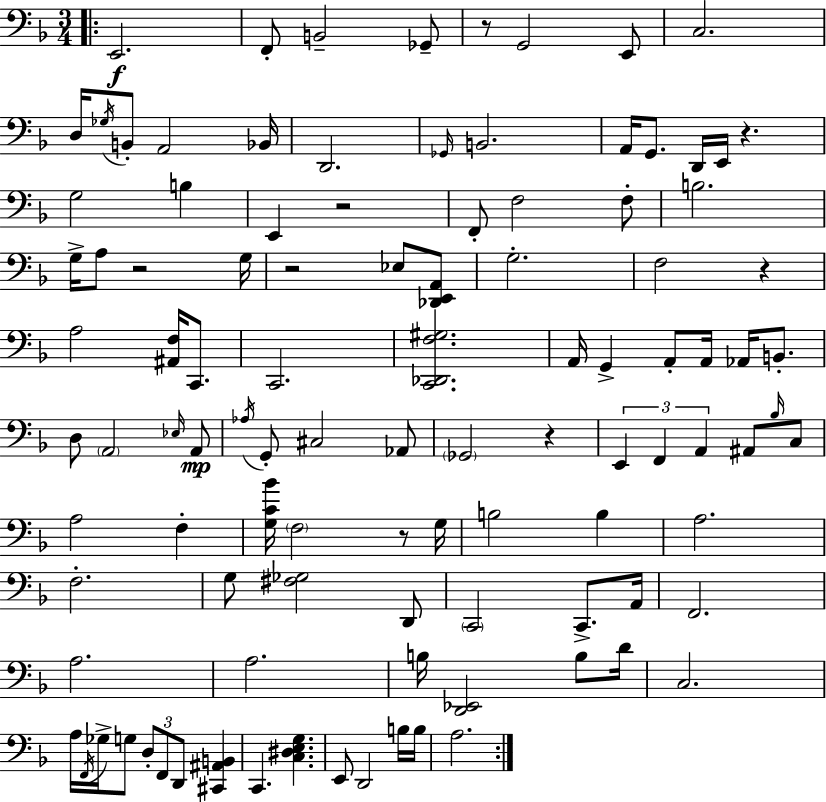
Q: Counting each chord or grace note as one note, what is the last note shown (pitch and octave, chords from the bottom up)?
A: A3